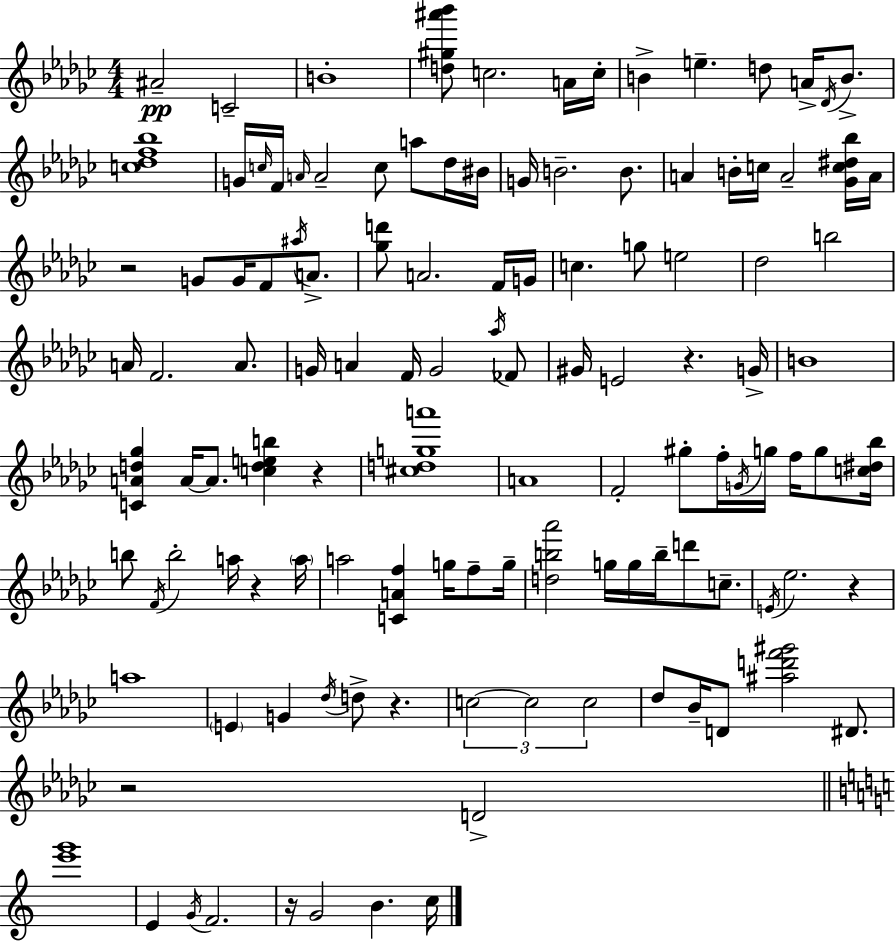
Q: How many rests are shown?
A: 8